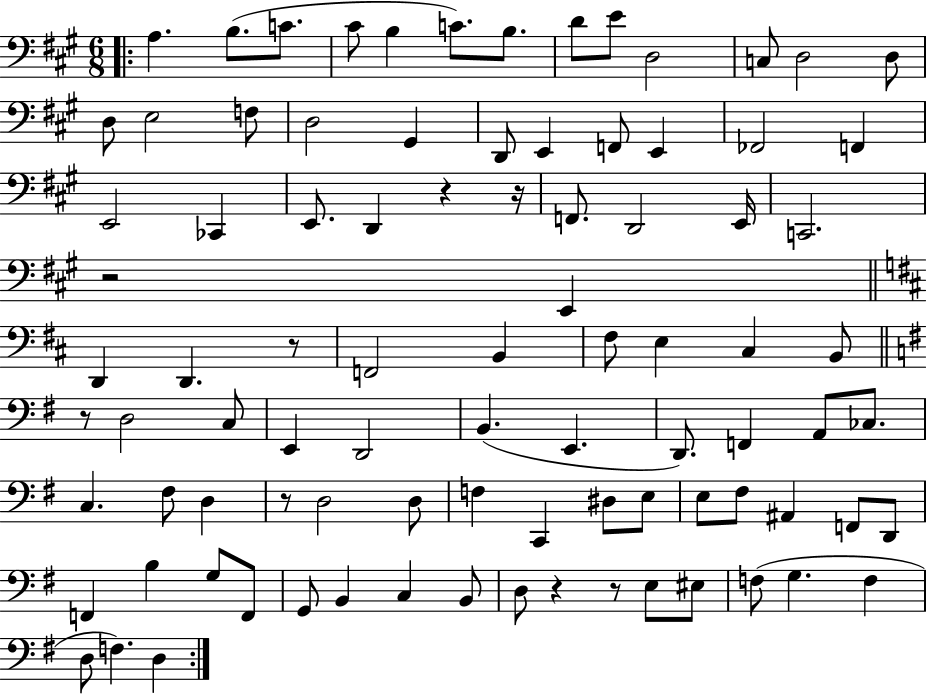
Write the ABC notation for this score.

X:1
T:
M:6/8
L:1/8
K:A clef=bass
|: A,3 (B,3/2 =C3/2 | C B,2 =C3/2) B,3/2 | D E D,4 | =C, D,4 D, |
D, E,4 =F, | D,4 G,,2 | D,, E,,2 =F,, E,,2 | _F,,4 =F,,2 |
E,,4 _C,,2 | E,,3/2 D,,2 z2 z/2 | =F,,3/2 D,,4 E,,/2 | =C,,6 |
z4 E,,2 ||
K:D clef=bass
D,,2 D,,3 z | =F,,4 B,,2 | F, E,2 C,2 B,, ||
K:Em clef=bass
z D,4 C, | E,,2 D,,4 | (B,,3 E,,3 | D,,3/2) =F,,2 A,, _C,3/2 |
C,3 F, D,2 | z D,4 D, | =F,2 C,,2 ^D, E, | E, F, ^A,,2 =F,, D,, |
=F,,2 B,2 G, =F,, | G,, B,,2 C,2 B,, | D, z2 z E, ^E, | (=F, G,3 =F,2 |
D, =F,3) D,2 :|